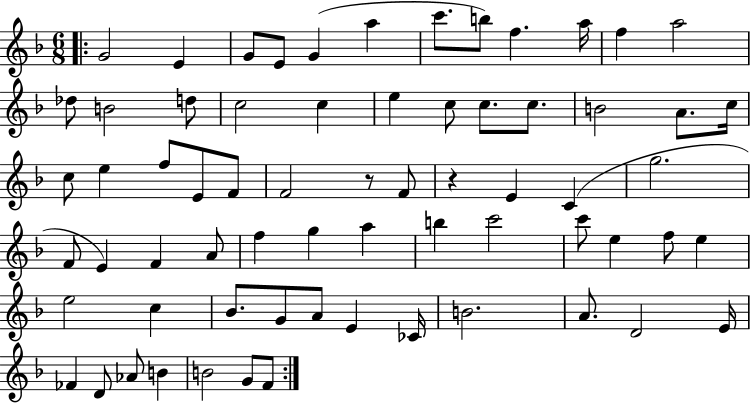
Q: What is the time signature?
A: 6/8